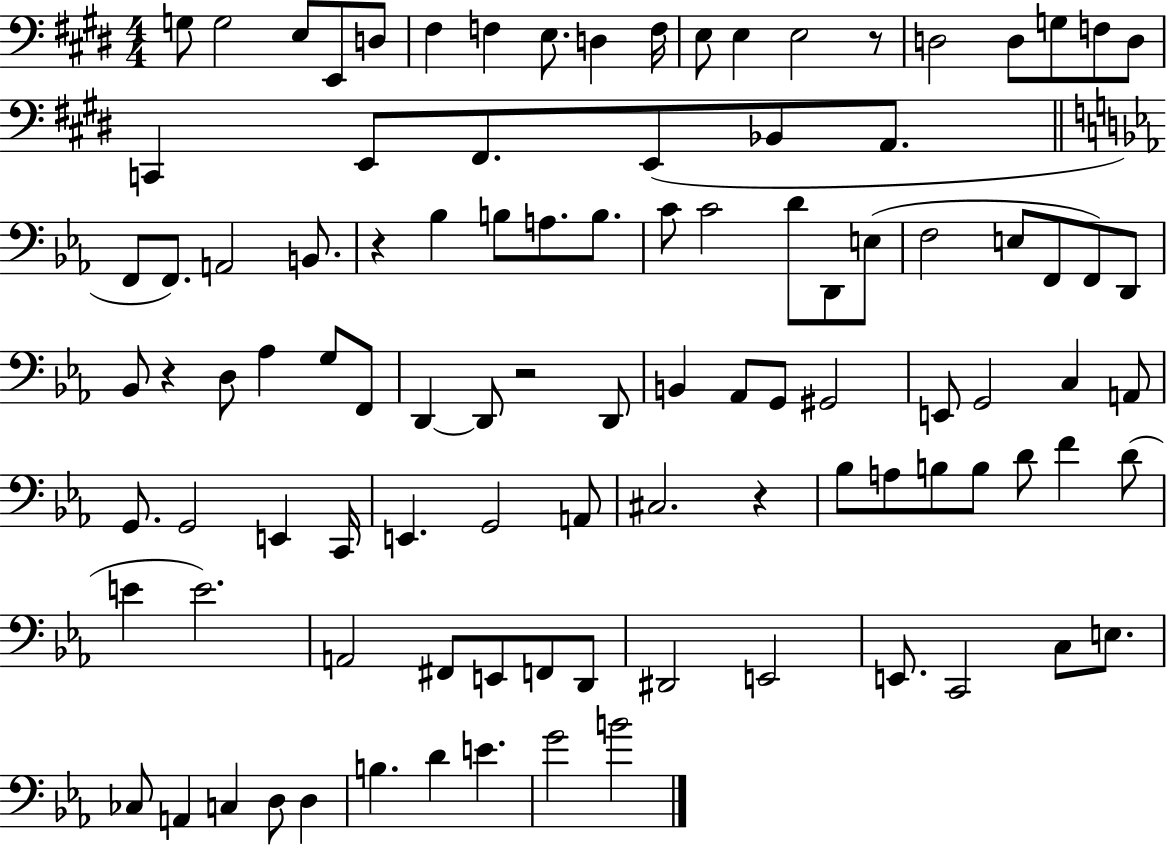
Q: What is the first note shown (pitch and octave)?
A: G3